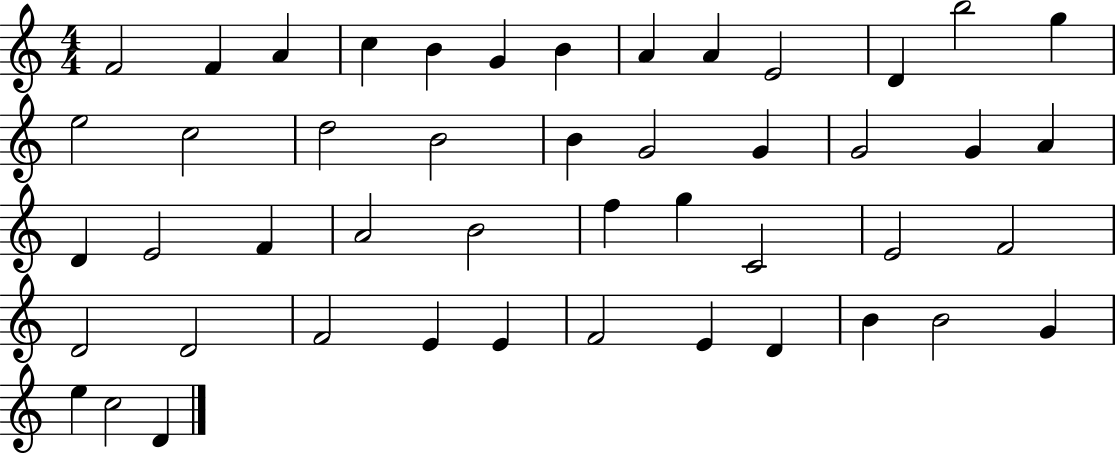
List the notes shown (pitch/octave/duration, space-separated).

F4/h F4/q A4/q C5/q B4/q G4/q B4/q A4/q A4/q E4/h D4/q B5/h G5/q E5/h C5/h D5/h B4/h B4/q G4/h G4/q G4/h G4/q A4/q D4/q E4/h F4/q A4/h B4/h F5/q G5/q C4/h E4/h F4/h D4/h D4/h F4/h E4/q E4/q F4/h E4/q D4/q B4/q B4/h G4/q E5/q C5/h D4/q